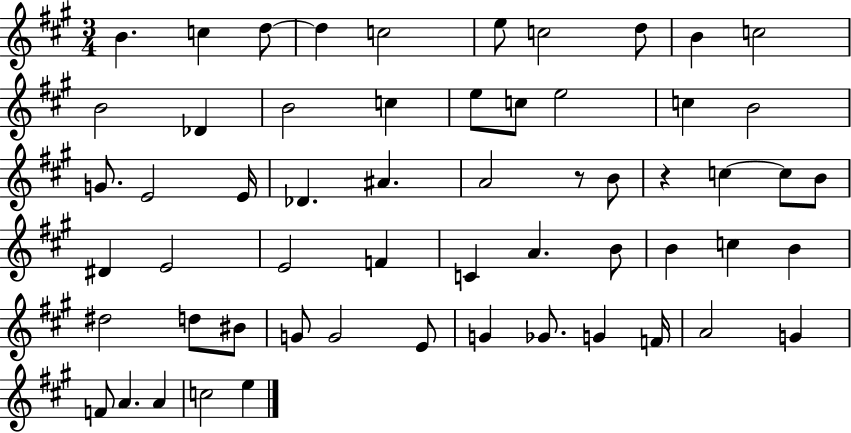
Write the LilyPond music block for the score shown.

{
  \clef treble
  \numericTimeSignature
  \time 3/4
  \key a \major
  b'4. c''4 d''8~ | d''4 c''2 | e''8 c''2 d''8 | b'4 c''2 | \break b'2 des'4 | b'2 c''4 | e''8 c''8 e''2 | c''4 b'2 | \break g'8. e'2 e'16 | des'4. ais'4. | a'2 r8 b'8 | r4 c''4~ c''8 b'8 | \break dis'4 e'2 | e'2 f'4 | c'4 a'4. b'8 | b'4 c''4 b'4 | \break dis''2 d''8 bis'8 | g'8 g'2 e'8 | g'4 ges'8. g'4 f'16 | a'2 g'4 | \break f'8 a'4. a'4 | c''2 e''4 | \bar "|."
}